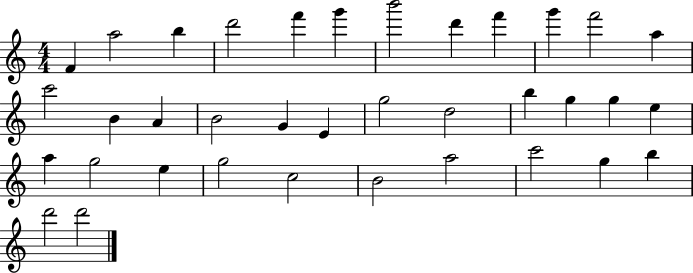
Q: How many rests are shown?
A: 0